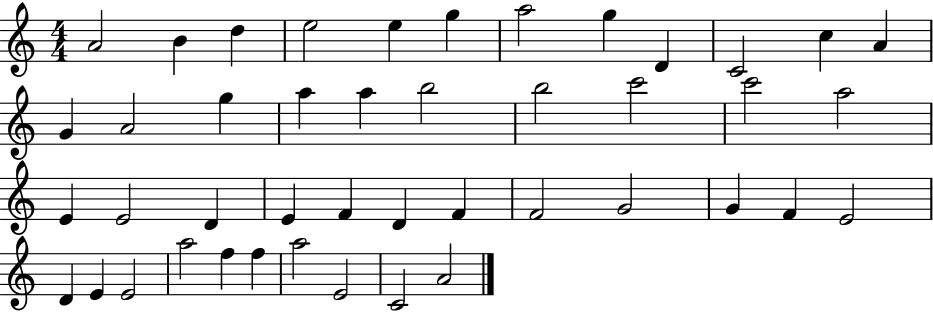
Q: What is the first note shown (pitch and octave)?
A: A4